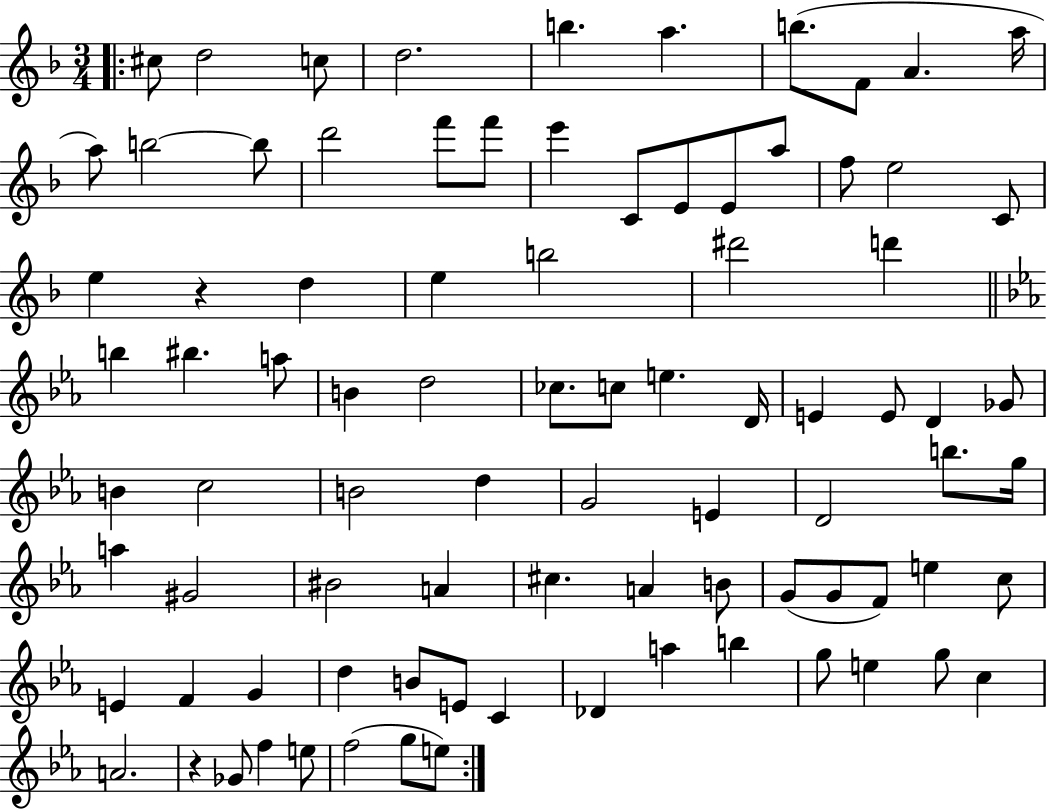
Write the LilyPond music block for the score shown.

{
  \clef treble
  \numericTimeSignature
  \time 3/4
  \key f \major
  \repeat volta 2 { \bar ".|:" cis''8 d''2 c''8 | d''2. | b''4. a''4. | b''8.( f'8 a'4. a''16 | \break a''8) b''2~ b''8 | d'''2 f'''8 f'''8 | e'''4 c'8 e'8 e'8 a''8 | f''8 e''2 c'8 | \break e''4 r4 d''4 | e''4 b''2 | dis'''2 d'''4 | \bar "||" \break \key c \minor b''4 bis''4. a''8 | b'4 d''2 | ces''8. c''8 e''4. d'16 | e'4 e'8 d'4 ges'8 | \break b'4 c''2 | b'2 d''4 | g'2 e'4 | d'2 b''8. g''16 | \break a''4 gis'2 | bis'2 a'4 | cis''4. a'4 b'8 | g'8( g'8 f'8) e''4 c''8 | \break e'4 f'4 g'4 | d''4 b'8 e'8 c'4 | des'4 a''4 b''4 | g''8 e''4 g''8 c''4 | \break a'2. | r4 ges'8 f''4 e''8 | f''2( g''8 e''8) | }
}